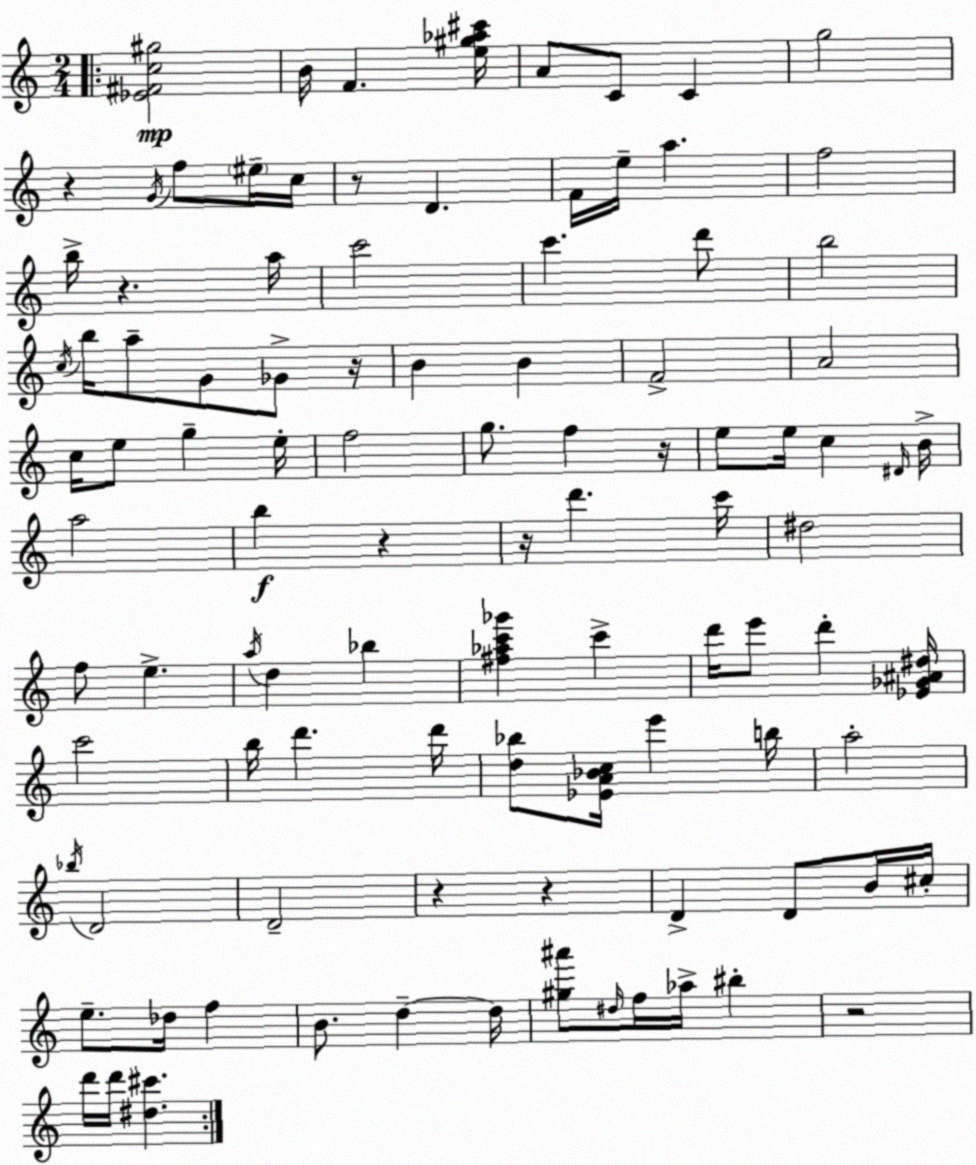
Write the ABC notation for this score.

X:1
T:
M:2/4
L:1/8
K:C
|: !mp![_E^Fc^g]4 | B/2 F3 [e^g_a^c']/2 | A C C2 | g4 |
z2 {/G/2} f !tenuto!^e/2 c/2 | z D3 | F/2 !tenuto!e/2 a3 | f4 |
!accent!b/2 z3 a/2 | c'4 | c'3 d' | b4 |
{/c/2} b/2 !tenuto!a G !accent!_G z/2 | B2 B2 | !accent!F4 | A4 |
c/2 e !tenuto!g2 .e/2 | f4 | g3/2 f2 z/2 | e e/2 c2 {^D/2} !accent!B/2 |
a4 | !f!b2 z2 | z/2 d'3 c'/2 | ^d4 |
f !accent!e3 | {/a/2} d2 _b2 | [^f_ac'_g']2 !accent!c'2 | d'/2 e' .d'2 [_E_G^A^d]/2 |
c'4 | b/2 d'3 d'/2 | [d_b] [_EA_Bc]/2 =e'2 =b/2 | .a4 |
{/_b/2} D4 | !tenuto!D4 | z2 z2 | !accent!D2 D B/2 .^c/2 |
!tenuto!e3/2 _d/2 f2 | B3/2 !tenuto!d2- d/2 | [^g^a'] {^d/2} f/2 !accent!_a/2 .^b2 | z4 |
d'/2 d'/2 [^d^c']3 :|